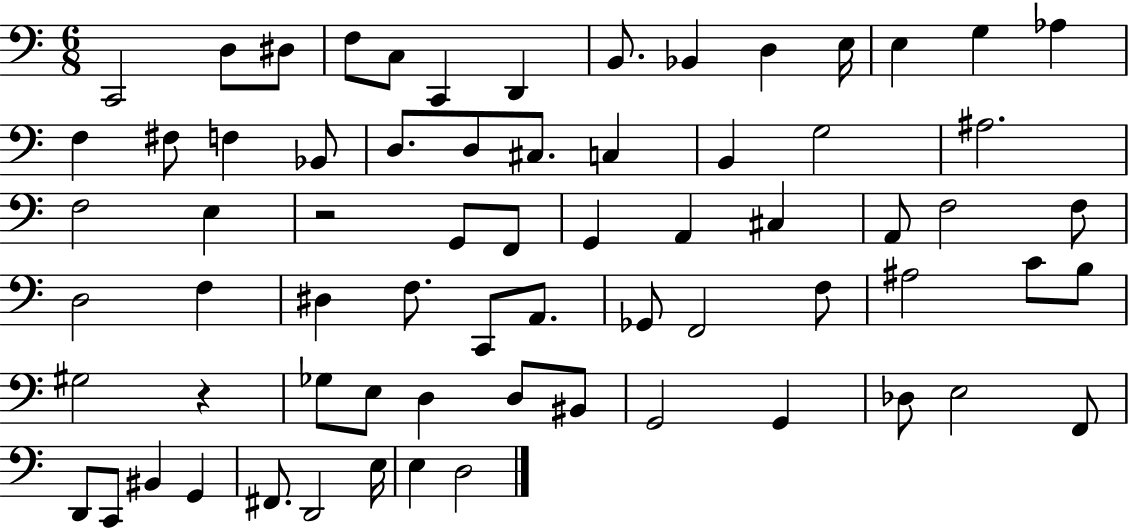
C2/h D3/e D#3/e F3/e C3/e C2/q D2/q B2/e. Bb2/q D3/q E3/s E3/q G3/q Ab3/q F3/q F#3/e F3/q Bb2/e D3/e. D3/e C#3/e. C3/q B2/q G3/h A#3/h. F3/h E3/q R/h G2/e F2/e G2/q A2/q C#3/q A2/e F3/h F3/e D3/h F3/q D#3/q F3/e. C2/e A2/e. Gb2/e F2/h F3/e A#3/h C4/e B3/e G#3/h R/q Gb3/e E3/e D3/q D3/e B#2/e G2/h G2/q Db3/e E3/h F2/e D2/e C2/e B#2/q G2/q F#2/e. D2/h E3/s E3/q D3/h